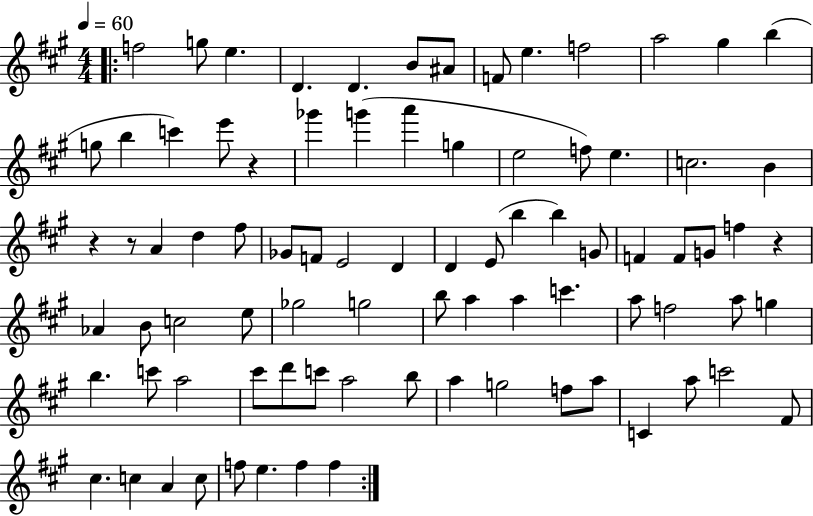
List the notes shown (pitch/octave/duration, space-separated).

F5/h G5/e E5/q. D4/q. D4/q. B4/e A#4/e F4/e E5/q. F5/h A5/h G#5/q B5/q G5/e B5/q C6/q E6/e R/q Gb6/q G6/q A6/q G5/q E5/h F5/e E5/q. C5/h. B4/q R/q R/e A4/q D5/q F#5/e Gb4/e F4/e E4/h D4/q D4/q E4/e B5/q B5/q G4/e F4/q F4/e G4/e F5/q R/q Ab4/q B4/e C5/h E5/e Gb5/h G5/h B5/e A5/q A5/q C6/q. A5/e F5/h A5/e G5/q B5/q. C6/e A5/h C#6/e D6/e C6/e A5/h B5/e A5/q G5/h F5/e A5/e C4/q A5/e C6/h F#4/e C#5/q. C5/q A4/q C5/e F5/e E5/q. F5/q F5/q